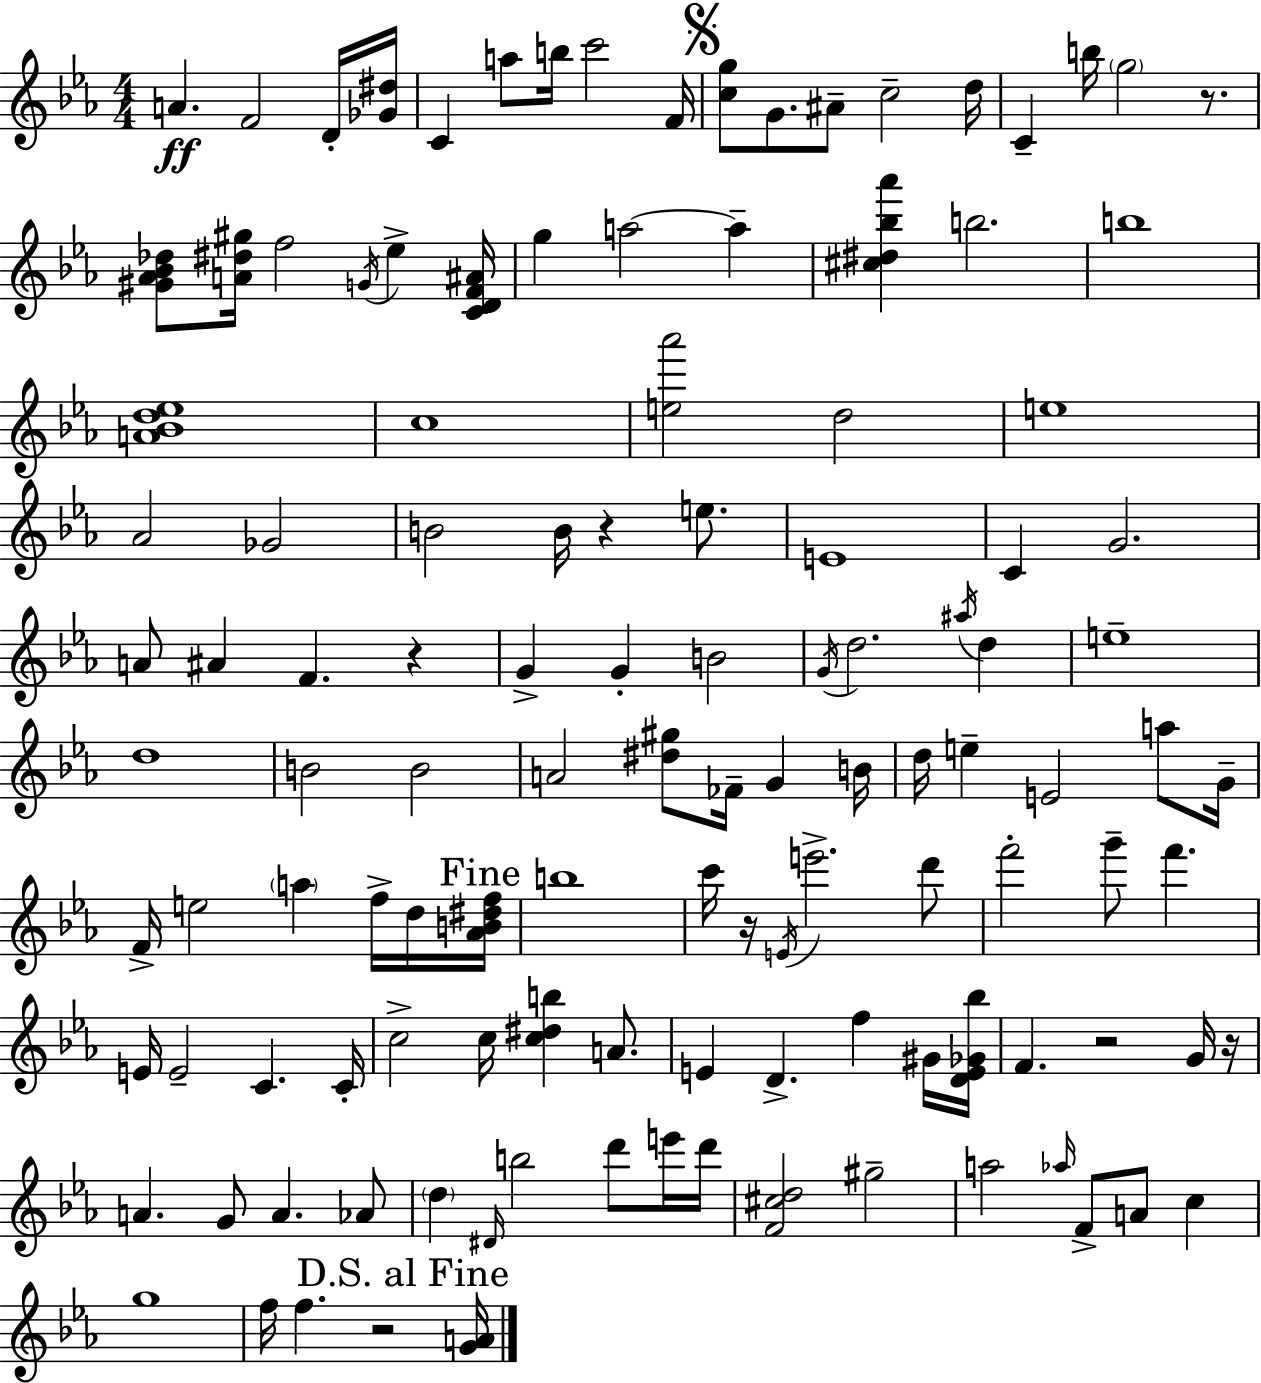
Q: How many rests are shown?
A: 7